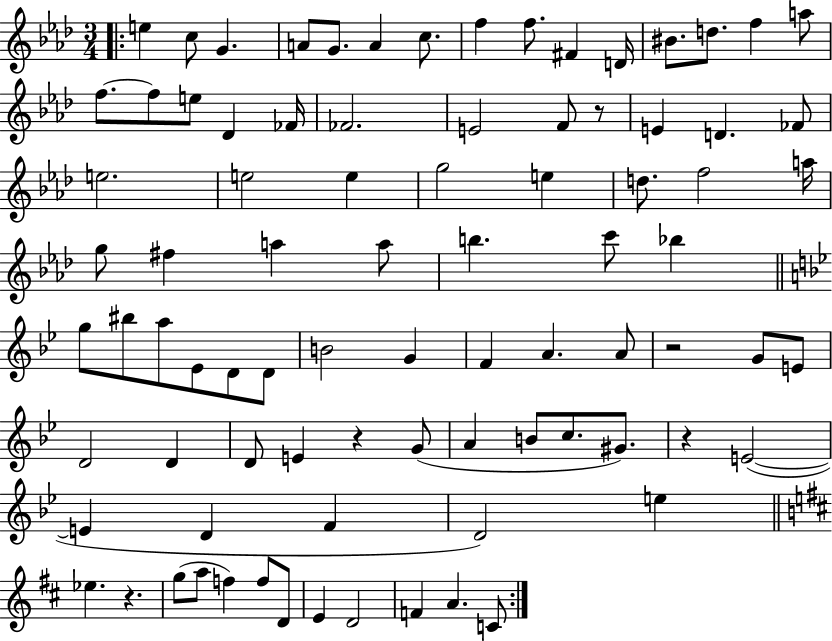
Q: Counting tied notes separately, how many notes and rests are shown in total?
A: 85